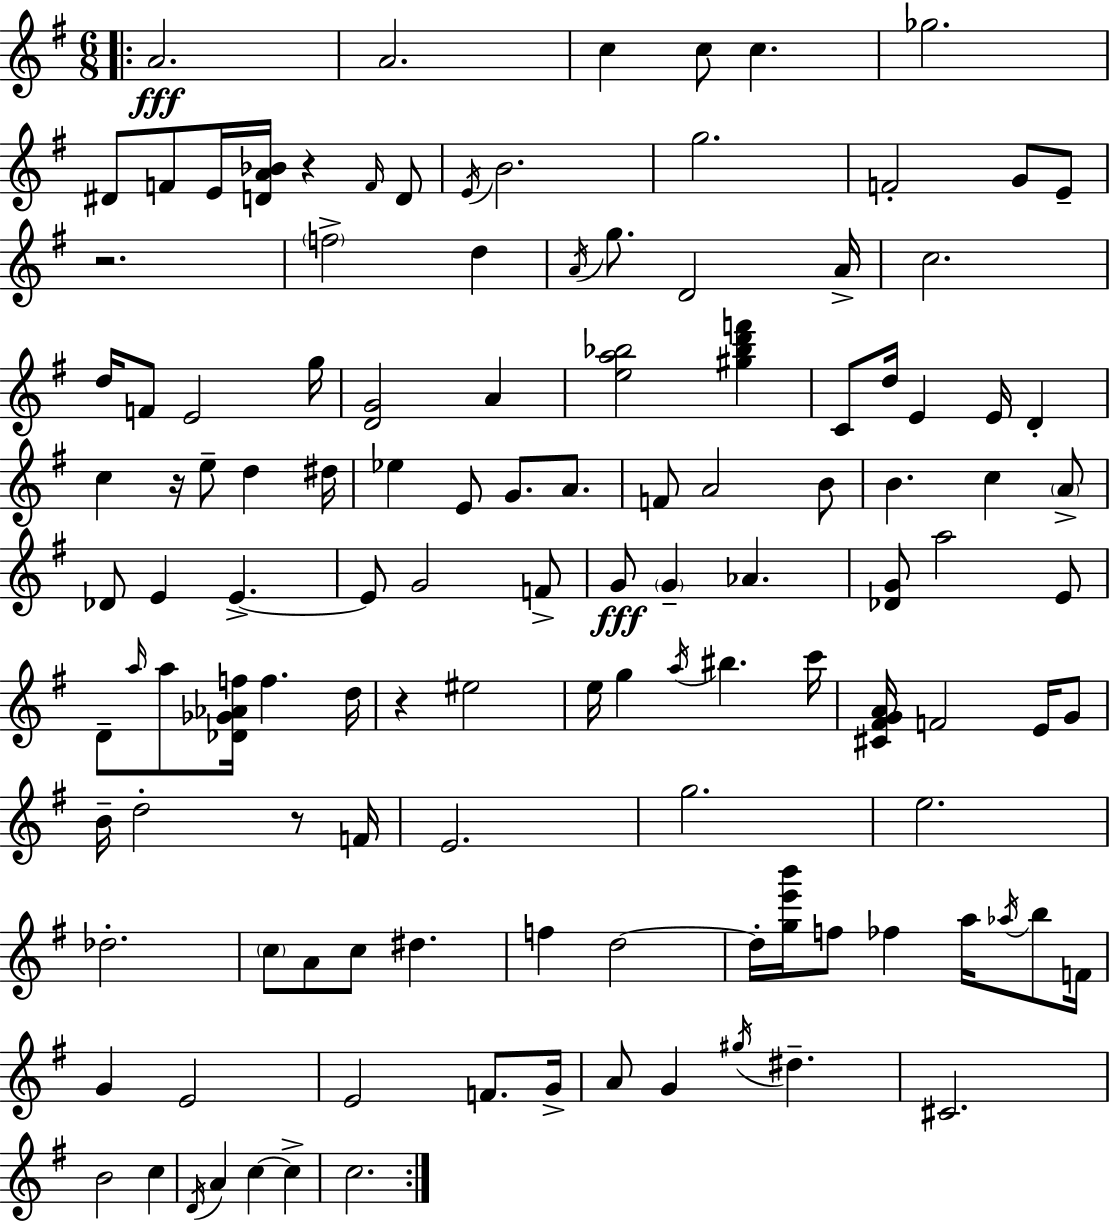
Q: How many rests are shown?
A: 5